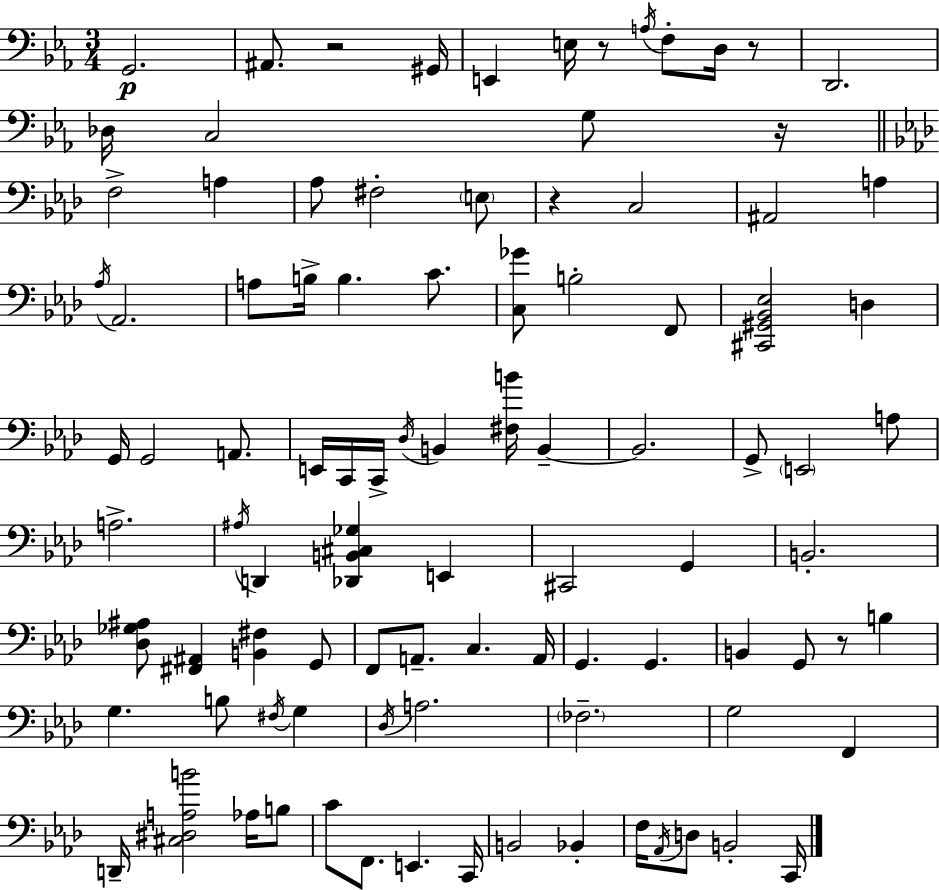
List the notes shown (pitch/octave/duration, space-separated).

G2/h. A#2/e. R/h G#2/s E2/q E3/s R/e {A3/s} F3/e D3/s R/e D2/h. Db3/s C3/h G3/e R/s F3/h A3/q Ab3/e F#3/h E3/e R/q C3/h A#2/h A3/q {Ab3/s} Ab2/h. A3/e B3/s B3/q. C4/e. [C3,Gb4]/e B3/h F2/e [C#2,G#2,Bb2,Eb3]/h D3/q G2/s G2/h A2/e. E2/s C2/s C2/s {Db3/s} B2/q [F#3,B4]/s B2/q B2/h. G2/e E2/h A3/e A3/h. {A#3/s} D2/q [Db2,B2,C#3,Gb3]/q E2/q C#2/h G2/q B2/h. [Db3,Gb3,A#3]/e [F#2,A#2]/q [B2,F#3]/q G2/e F2/e A2/e. C3/q. A2/s G2/q. G2/q. B2/q G2/e R/e B3/q G3/q. B3/e {F#3/s} G3/q {Db3/s} A3/h. Fb3/h. G3/h F2/q D2/s [C#3,D#3,A3,B4]/h Ab3/s B3/e C4/e F2/e. E2/q. C2/s B2/h Bb2/q F3/s {Ab2/s} D3/e B2/h C2/s